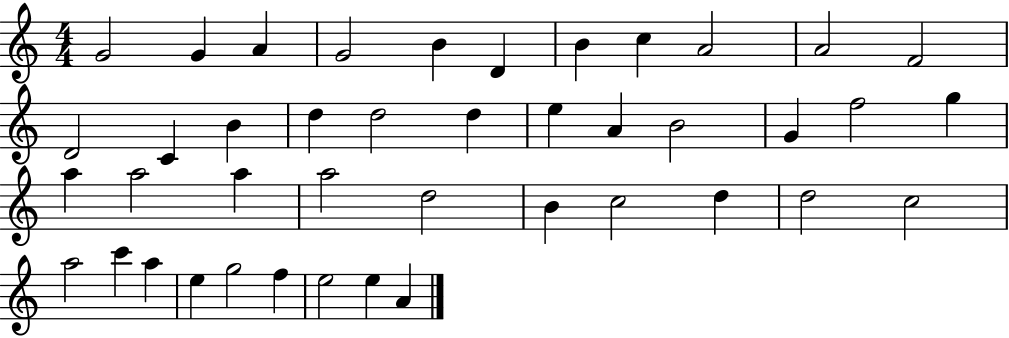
X:1
T:
M:4/4
L:1/8
K:C
G4 G2 A2 | G4 B2 D2 | B2 c2 A4 | A4 F4 |
D4 C2 B2 | d2 d4 d2 | e2 A2 B4 | G2 f4 g2 |
a2 a4 a2 | a4 d4 | B2 c4 d2 | d4 c4 |
a4 c'2 a2 | e2 g4 f2 | e4 e2 A2 |]